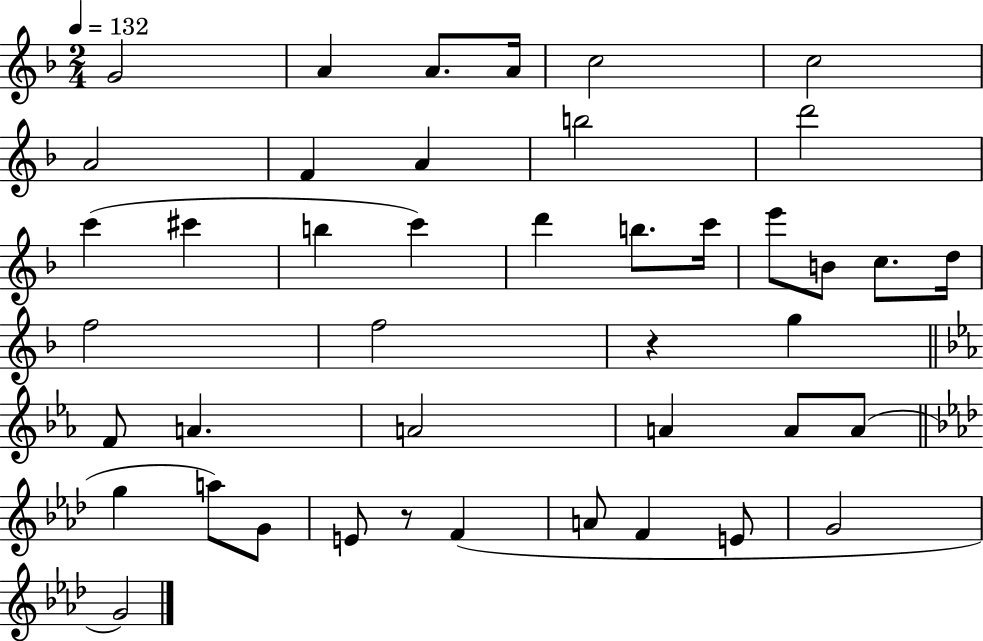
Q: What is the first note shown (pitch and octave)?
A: G4